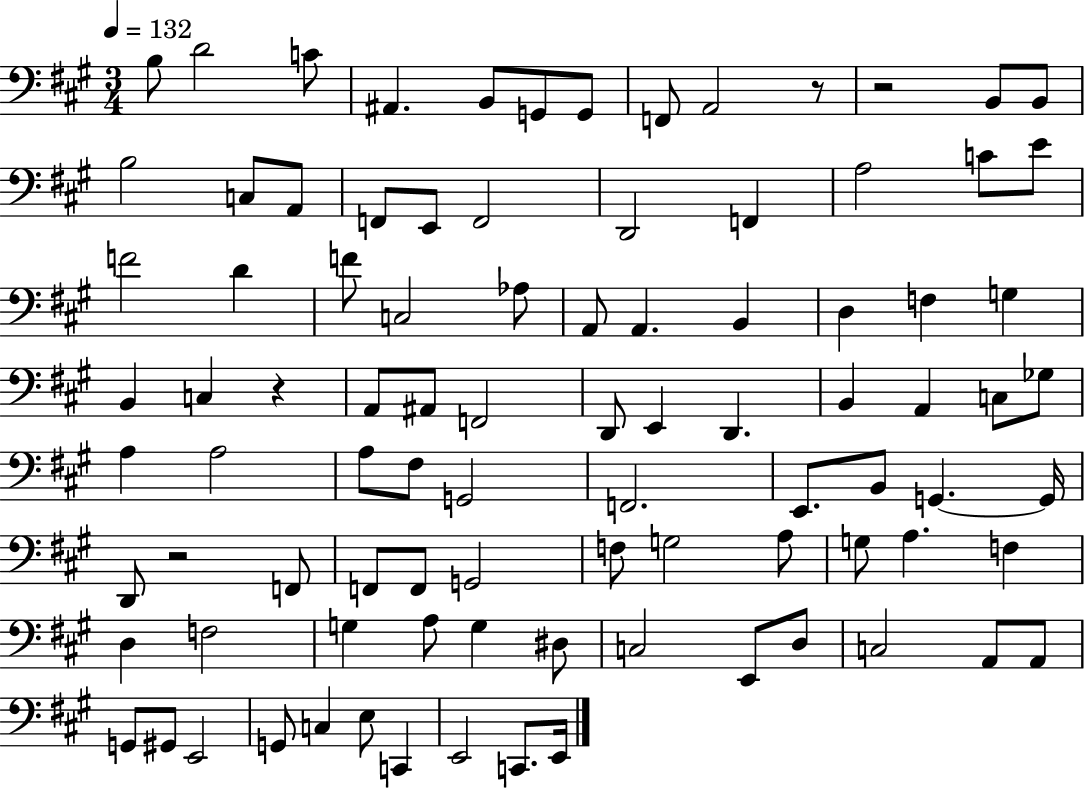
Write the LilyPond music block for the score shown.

{
  \clef bass
  \numericTimeSignature
  \time 3/4
  \key a \major
  \tempo 4 = 132
  b8 d'2 c'8 | ais,4. b,8 g,8 g,8 | f,8 a,2 r8 | r2 b,8 b,8 | \break b2 c8 a,8 | f,8 e,8 f,2 | d,2 f,4 | a2 c'8 e'8 | \break f'2 d'4 | f'8 c2 aes8 | a,8 a,4. b,4 | d4 f4 g4 | \break b,4 c4 r4 | a,8 ais,8 f,2 | d,8 e,4 d,4. | b,4 a,4 c8 ges8 | \break a4 a2 | a8 fis8 g,2 | f,2. | e,8. b,8 g,4.~ g,16 | \break d,8 r2 f,8 | f,8 f,8 g,2 | f8 g2 a8 | g8 a4. f4 | \break d4 f2 | g4 a8 g4 dis8 | c2 e,8 d8 | c2 a,8 a,8 | \break g,8 gis,8 e,2 | g,8 c4 e8 c,4 | e,2 c,8. e,16 | \bar "|."
}